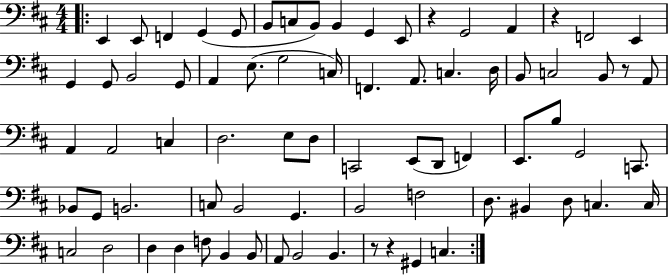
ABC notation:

X:1
T:
M:4/4
L:1/8
K:D clef=bass
|: E,,2 E,, =F,,2 (G,,2 G,, | B,, =C, B,,) B,,2 G,,2 E,, | z2 G,,4 A,,2 | z2 =F,,4 E,,2 |
G,,2 G,, B,,4 G,, | A,,2 (E,3/2 G,4 =C,/2) | =F,,3 A,,3/2 =C,3 D,/2 | B,, =C,4 B,, z A,, |
A,,2 A,,4 =C,2 | D,6 E, D, | =C,,4 (E,, D,, =F,,2) | E,,3/2 B, G,,4 =C,,3/2 |
_B,, G,, =B,,6 | =C, B,,4 G,,3 | B,,4 =F,4 | D,3/2 ^B,,2 D, =C,3 =C,/2 |
=C,4 D,4 | D,2 D,2 =F, B,,2 B,, | A,, B,,4 B,,3 | z z2 ^G,,2 =C,3 :|